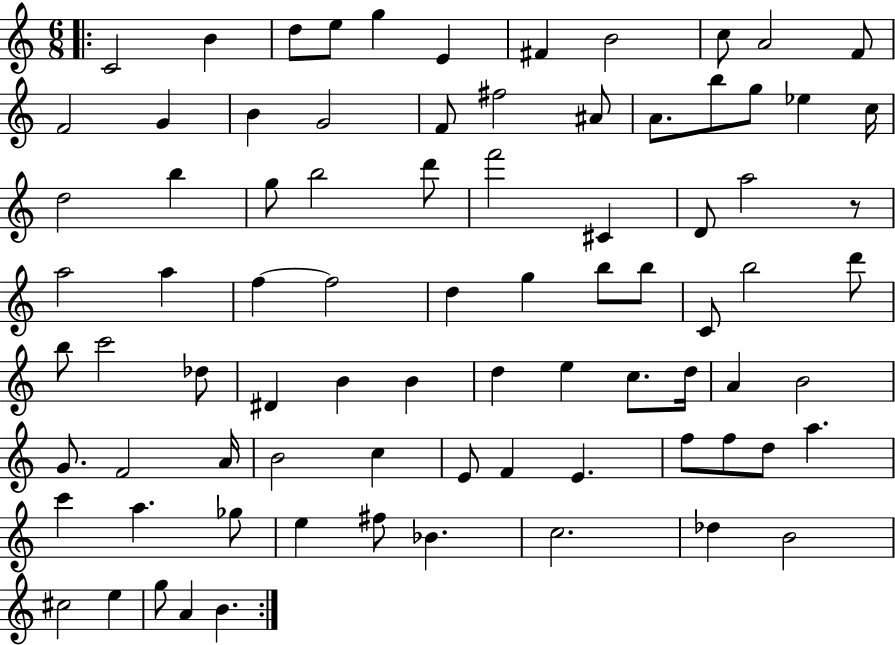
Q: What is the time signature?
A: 6/8